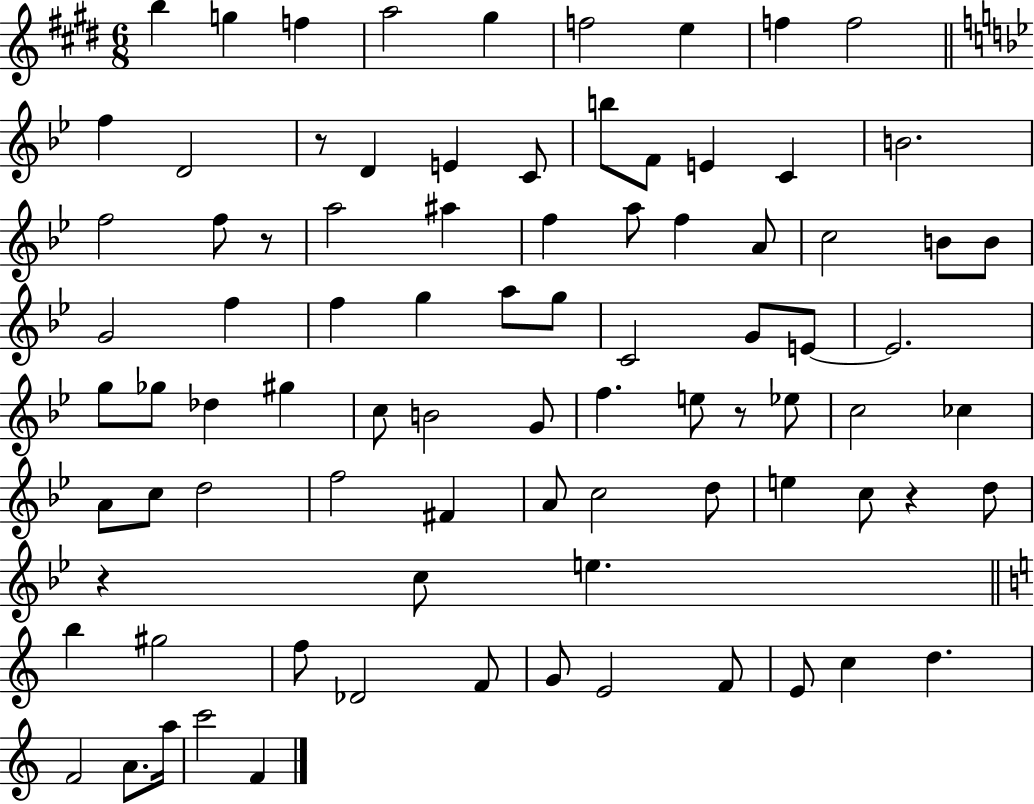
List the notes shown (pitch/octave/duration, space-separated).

B5/q G5/q F5/q A5/h G#5/q F5/h E5/q F5/q F5/h F5/q D4/h R/e D4/q E4/q C4/e B5/e F4/e E4/q C4/q B4/h. F5/h F5/e R/e A5/h A#5/q F5/q A5/e F5/q A4/e C5/h B4/e B4/e G4/h F5/q F5/q G5/q A5/e G5/e C4/h G4/e E4/e E4/h. G5/e Gb5/e Db5/q G#5/q C5/e B4/h G4/e F5/q. E5/e R/e Eb5/e C5/h Cb5/q A4/e C5/e D5/h F5/h F#4/q A4/e C5/h D5/e E5/q C5/e R/q D5/e R/q C5/e E5/q. B5/q G#5/h F5/e Db4/h F4/e G4/e E4/h F4/e E4/e C5/q D5/q. F4/h A4/e. A5/s C6/h F4/q